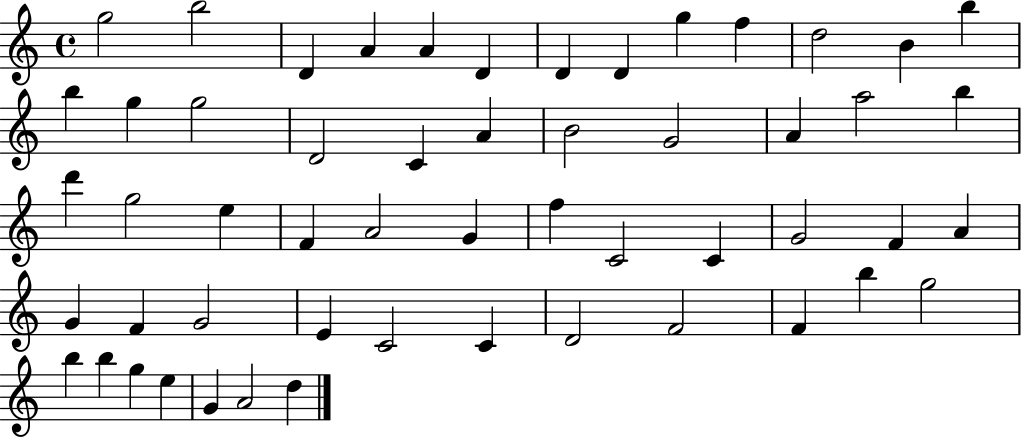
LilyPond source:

{
  \clef treble
  \time 4/4
  \defaultTimeSignature
  \key c \major
  g''2 b''2 | d'4 a'4 a'4 d'4 | d'4 d'4 g''4 f''4 | d''2 b'4 b''4 | \break b''4 g''4 g''2 | d'2 c'4 a'4 | b'2 g'2 | a'4 a''2 b''4 | \break d'''4 g''2 e''4 | f'4 a'2 g'4 | f''4 c'2 c'4 | g'2 f'4 a'4 | \break g'4 f'4 g'2 | e'4 c'2 c'4 | d'2 f'2 | f'4 b''4 g''2 | \break b''4 b''4 g''4 e''4 | g'4 a'2 d''4 | \bar "|."
}